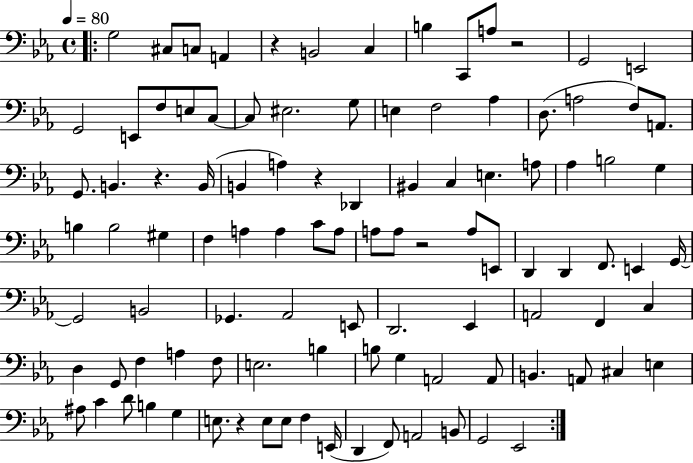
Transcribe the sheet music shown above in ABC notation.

X:1
T:
M:C
L:1/8
Q:1/4=80
K:Eb clef=bass
|: G,4 ^C, =C, =A,,2 | z2 =B,,4 C,2 | =B,2 C,, =A, z4 | G,,4 =E,,4 |
G,,4 =E,, F, =E, C,- | C, ^E,6 G, | =E,2 F,4 A,2 | (D,3/2 =A,4 F,) =A,,3/2 |
G,,3/2 =B,,3 z3 (=B,,/2 | =B,,2 =A,2) z2 _D,,2 | ^B,,2 C,2 =E,3 =A, | A,2 =B,4 G,2 |
=B,2 =B,4 ^G,2 | F,2 =A,2 =A,2 C =A, | =A, =A, z4 =A, =E,, | D,,2 D,,2 F,,3/2 =E,,2 G,,/2- |
G,,4 =B,,4 | _G,,3 A,,4 =E,, | D,,6 E,,2 | =A,,4 F,,2 C,2 |
D,2 G,, F,2 =A,2 F, | =E,6 =B,2 | =B, G,2 =A,,4 =A,, | =B,,3 =A,, ^C,2 =E,2 |
^A, C2 D =B,2 G,2 | =E,3/2 z2 =E, =E, F,2 (=E,,/2 | D,,2 F,,) =A,,4 =B,, | G,,4 E,,4 :|